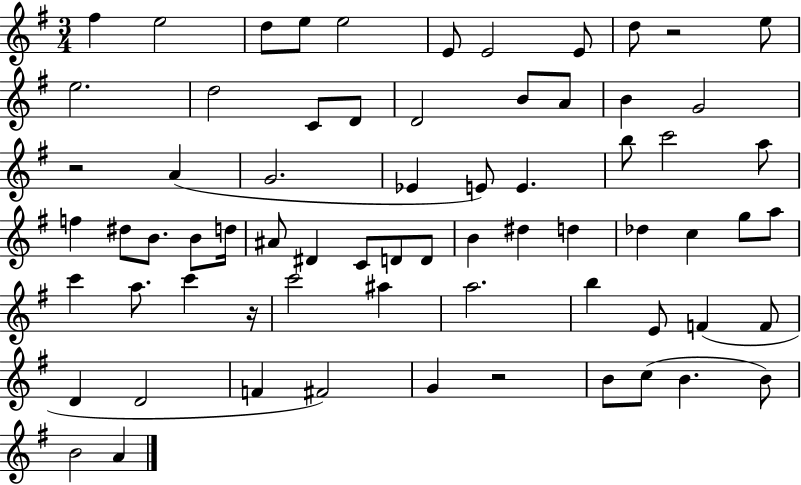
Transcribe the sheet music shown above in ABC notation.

X:1
T:
M:3/4
L:1/8
K:G
f2 e4 | d e e4 | E E4 E | d z4 e |
e6 | d4 C D | D4 B A | B2 G4 |
z4 (A2 | G6 | _E2 =E) =E3 | b c'4 a |
=f2 ^d B3/2 B =d/2 | ^A ^D2 C =D =D | B2 ^d2 =d2 | _d2 c2 g a |
c'2 a3/2 c'2 z/2 | c'4 ^a2 | a6 | b2 E (=F2 =F |
D2 D4 | =F2 ^F4) | G2 z4 | B (c B3 B) |
B4 A2 |]